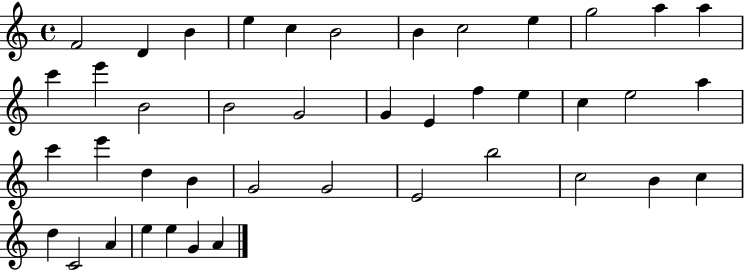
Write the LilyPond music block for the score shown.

{
  \clef treble
  \time 4/4
  \defaultTimeSignature
  \key c \major
  f'2 d'4 b'4 | e''4 c''4 b'2 | b'4 c''2 e''4 | g''2 a''4 a''4 | \break c'''4 e'''4 b'2 | b'2 g'2 | g'4 e'4 f''4 e''4 | c''4 e''2 a''4 | \break c'''4 e'''4 d''4 b'4 | g'2 g'2 | e'2 b''2 | c''2 b'4 c''4 | \break d''4 c'2 a'4 | e''4 e''4 g'4 a'4 | \bar "|."
}